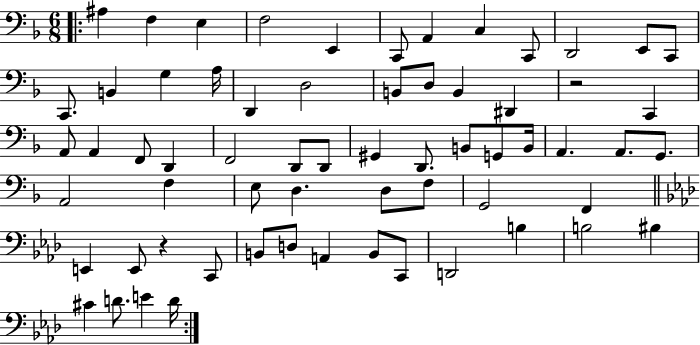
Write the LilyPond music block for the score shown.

{
  \clef bass
  \numericTimeSignature
  \time 6/8
  \key f \major
  \repeat volta 2 { \bar ".|:" ais4 f4 e4 | f2 e,4 | c,8 a,4 c4 c,8 | d,2 e,8 c,8 | \break c,8. b,4 g4 a16 | d,4 d2 | b,8 d8 b,4 dis,4 | r2 c,4 | \break a,8 a,4 f,8 d,4 | f,2 d,8 d,8 | gis,4 d,8. b,8 g,8 b,16 | a,4. a,8. g,8. | \break a,2 f4 | e8 d4. d8 f8 | g,2 f,4 | \bar "||" \break \key f \minor e,4 e,8 r4 c,8 | b,8 d8 a,4 b,8 c,8 | d,2 b4 | b2 bis4 | \break cis'4 d'8. e'4 d'16 | }
}